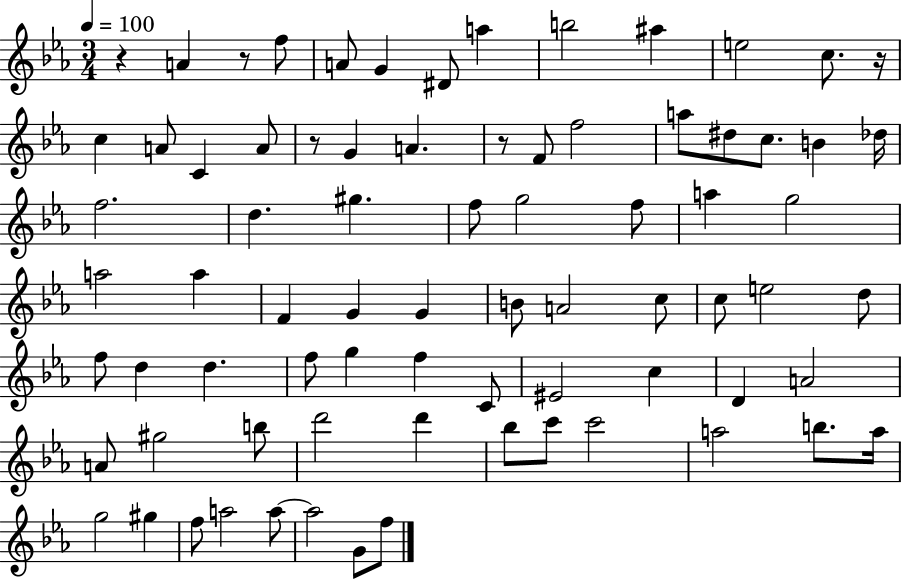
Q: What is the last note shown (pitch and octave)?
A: F5